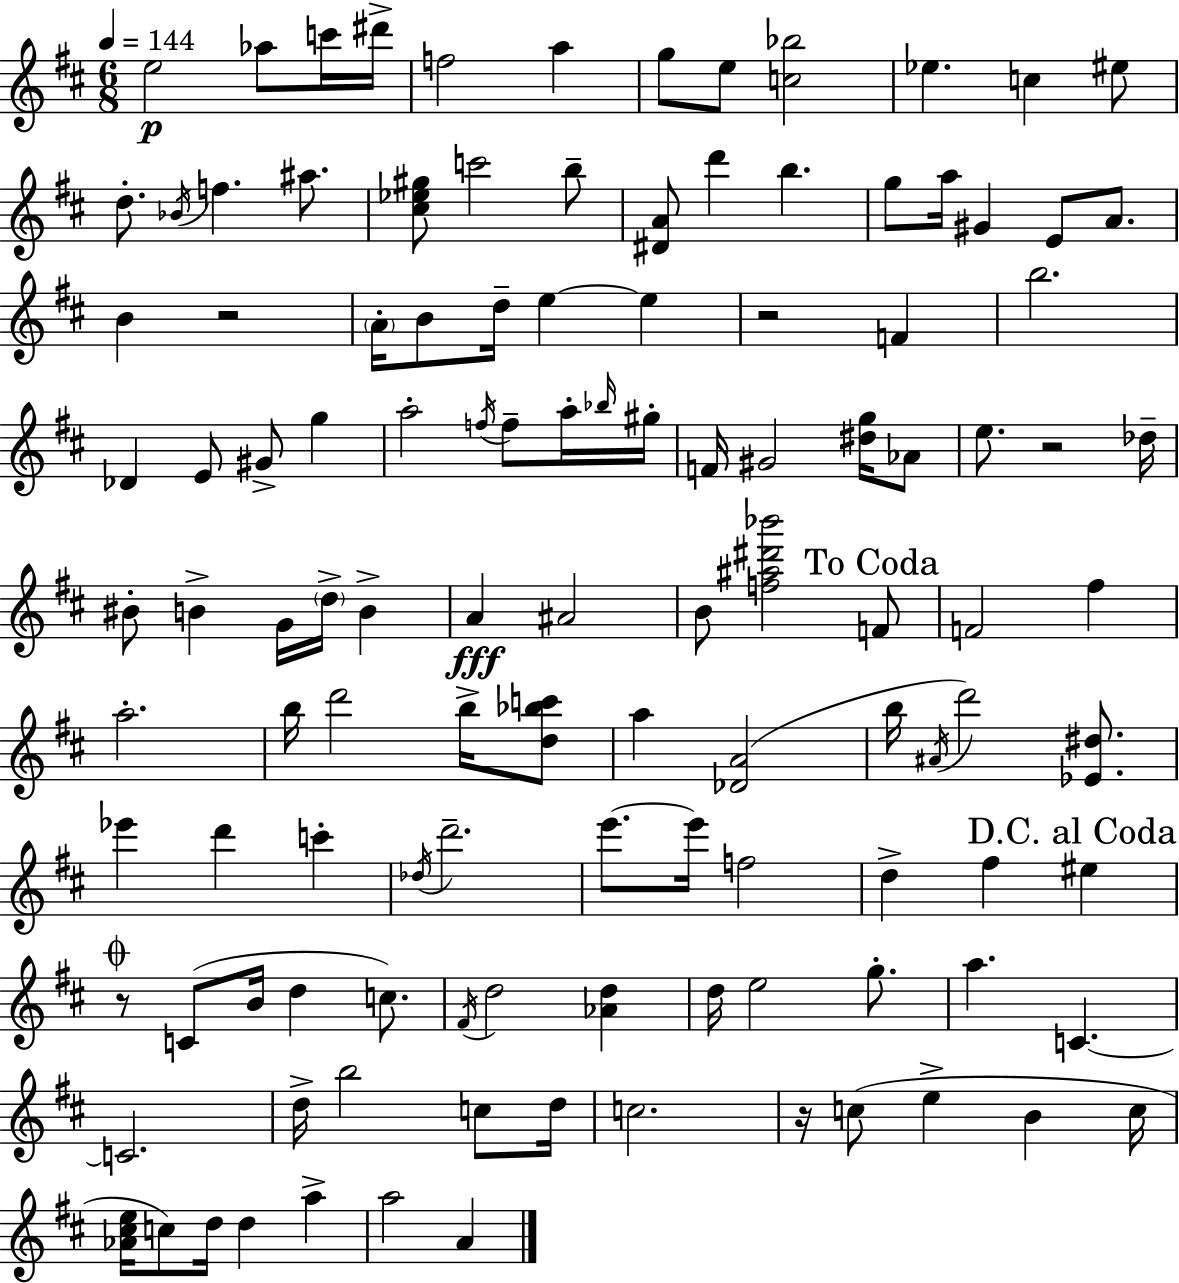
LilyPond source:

{
  \clef treble
  \numericTimeSignature
  \time 6/8
  \key d \major
  \tempo 4 = 144
  e''2\p aes''8 c'''16 dis'''16-> | f''2 a''4 | g''8 e''8 <c'' bes''>2 | ees''4. c''4 eis''8 | \break d''8.-. \acciaccatura { bes'16 } f''4. ais''8. | <cis'' ees'' gis''>8 c'''2 b''8-- | <dis' a'>8 d'''4 b''4. | g''8 a''16 gis'4 e'8 a'8. | \break b'4 r2 | \parenthesize a'16-. b'8 d''16-- e''4~ e''4 | r2 f'4 | b''2. | \break des'4 e'8 gis'8-> g''4 | a''2-. \acciaccatura { f''16 } f''8-- a''16-. \grace { bes''16 } gis''16-. | f'16 gis'2 <dis'' g''>16 aes'8 | e''8. r2 des''16-- | \break bis'8-. b'4-> g'16 \parenthesize d''16-> b'4-> | a'4\fff ais'2 | b'8 <f'' ais'' dis''' bes'''>2 f'8 | \once \override Score.RehearsalMark.break-visibility = #begin-of-line-invisible \once \override Score.RehearsalMark.self-alignment-X = #RIGHT \mark "To Coda" f'2 fis''4 | \break a''2.-. | b''16 d'''2 b''16-> <d'' bes'' c'''>8 | a''4 <des' a'>2( | b''16 \acciaccatura { ais'16 } d'''2) <ees' dis''>8. | \break ees'''4 d'''4 c'''4-. | \acciaccatura { des''16 } d'''2.-- | e'''8.~ e'''16 f''2 | d''4-> fis''4 eis''4 | \break \once \override Score.RehearsalMark.break-visibility = #begin-of-line-invisible \once \override Score.RehearsalMark.self-alignment-X = #RIGHT \mark "D.C. al Coda" <>^\markup { \musicglyph "scripts.coda" } r8 c'8( b'16 d''4 c''8.) | \acciaccatura { fis'16 } d''2 <aes' d''>4 | d''16 e''2 g''8.-. | a''4. c'4.~ | \break c'2. | d''16-> b''2 c''8 d''16 | c''2. | r16 c''8( e''4-> b'4 c''16 | \break <aes' cis'' e''>16 c''8) d''16 d''4 a''4-> | a''2 a'4 | \bar "|."
}